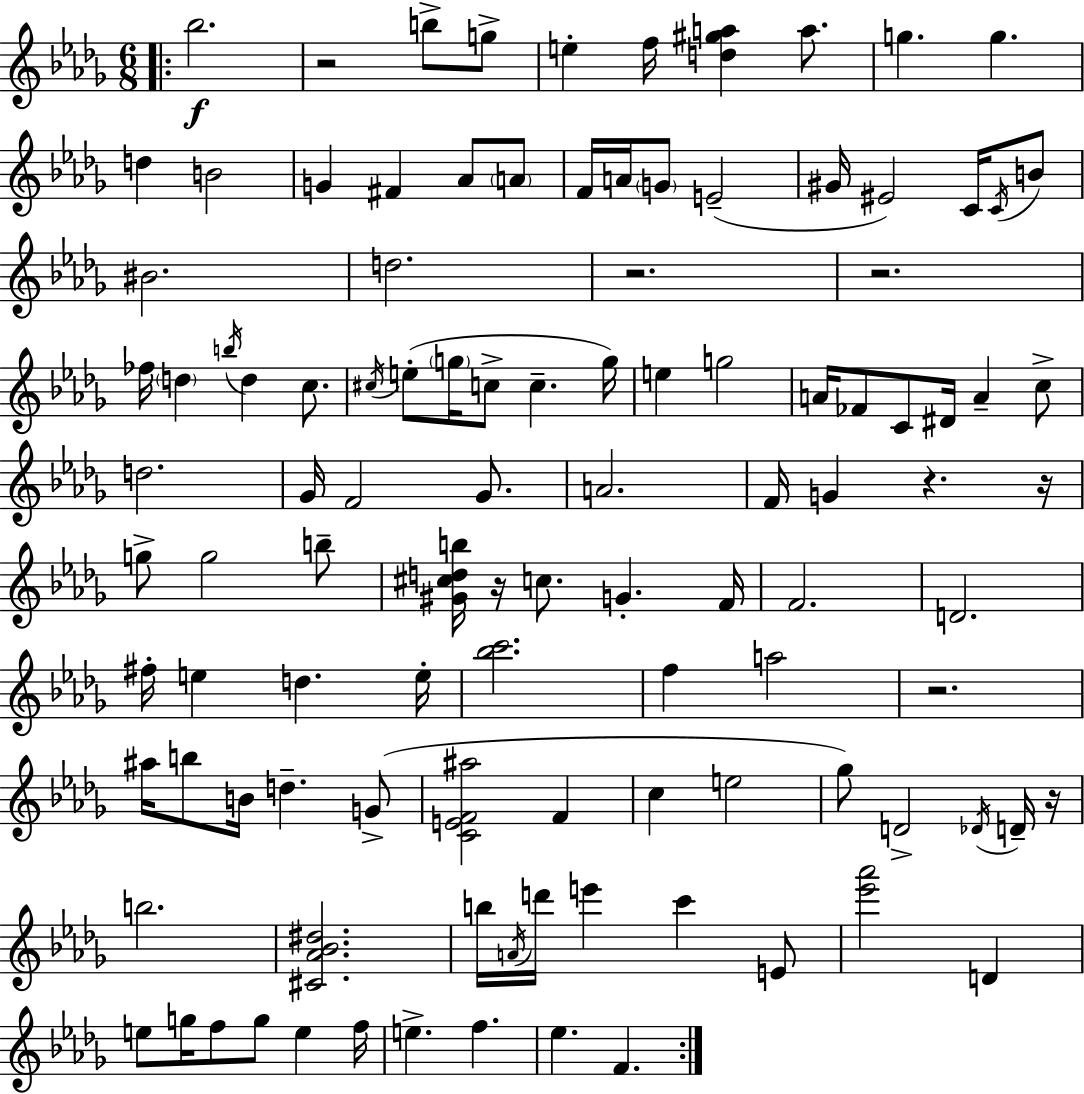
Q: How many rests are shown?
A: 8